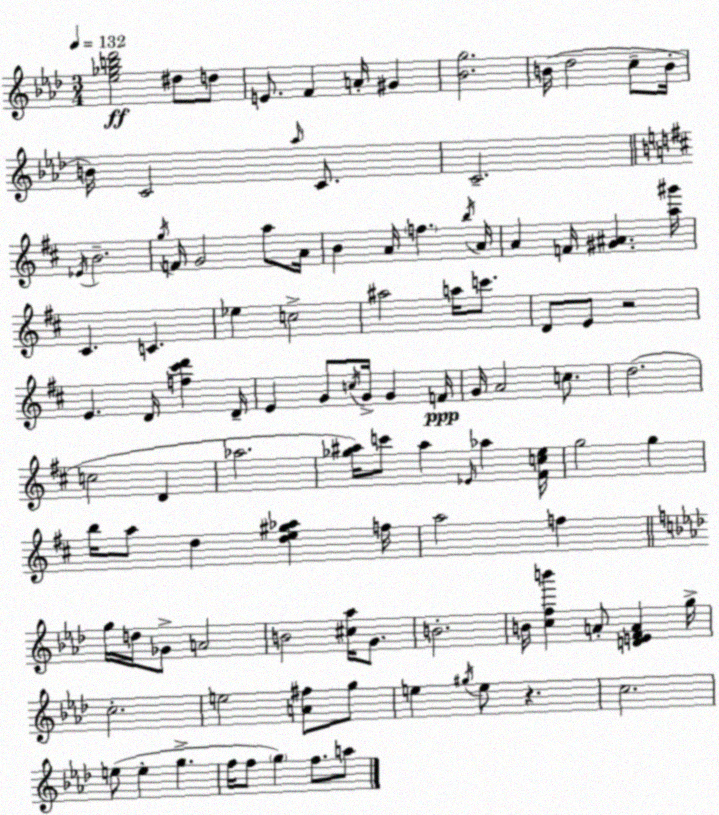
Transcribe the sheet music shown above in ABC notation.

X:1
T:
M:3/4
L:1/8
Q:1/4=132
K:Fm
!ff![e_g=bd']4 ^d =d | =E3/2 F2 .=A/2 ^G2 | [Bg]6 | (=B/2 d4 !tenuto!c .=B/2 |
=B/2) C4 {a/2} C3/2 | !tenuto!C6 ||
K:D
{/_E/2} !tenuto!B6 | {/g/2} =F/2 G4 a A/2 | B2 A/2 =f3 {/b/2} A/2 | A2 =F/2 [^G^A]3 [=a^g']/2 |
C3 =C3 | _e2 !accent!=c4 | ^a4 =a/2 =c'3/2 | D E z4 |
E3 D/2 [=fc'd']2 !tenuto!D/2 | E2 G {/=c/2} !accent!G/2 G2 !ppp!=F/2 | G/2 A4 =c3/2 | (d6 |
=c4 D2 | _a6 | [_g^a]/2) =c' ^a2 {_E/2} _a2 [F=c=e]/2 | g4 g2 |
b/2 a d2 [de^g_a]2 =f/2 | a4 =f2 ||
K:Ab
g/2 =d/2 !accent!_G =A4 | =B4 [^ca]/2 G3/2 | .=B6 | =B/2 [cf=b']2 .=A [=D=EF=A]2 !accent!g/2 |
.c6 | =e4 [=A^f] g | =e2 {/^g/2} =e z3 | c6 |
(=e .=e2 !accent!g3 | f/2 f g2) f3/2 =a |]